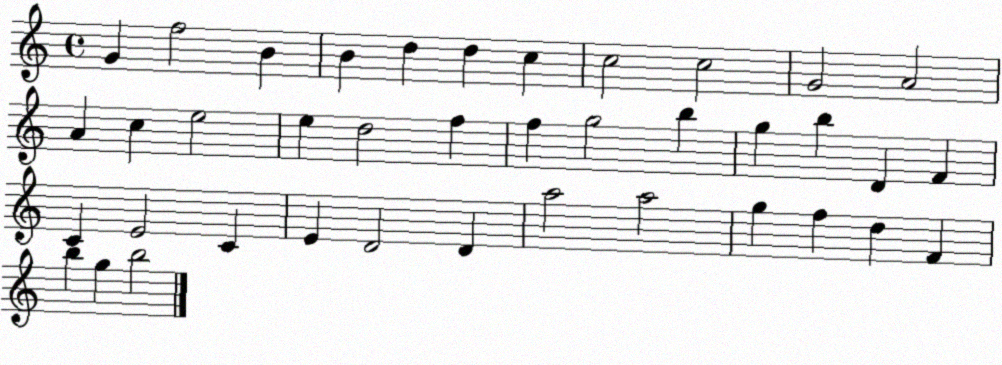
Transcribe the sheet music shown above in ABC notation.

X:1
T:
M:C
L:1/8
K:C
G2 f4 B2 | B2 d2 d2 c2 | c4 c4 | G4 A4 |
A2 c2 e4 | e2 d4 f2 | f2 g4 b2 | g2 b2 D2 F2 |
C2 E4 C2 | E2 D4 D2 | a4 a4 | g2 f2 d2 F2 |
b2 g2 b4 |]